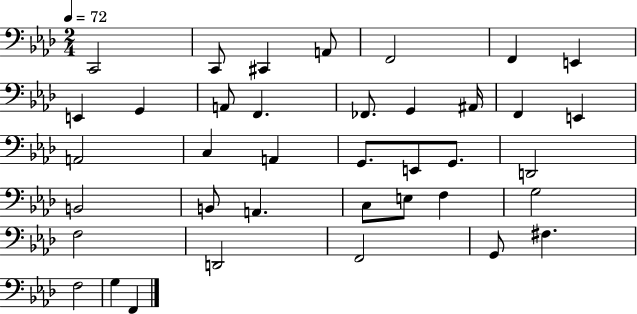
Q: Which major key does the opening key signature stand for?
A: Ab major